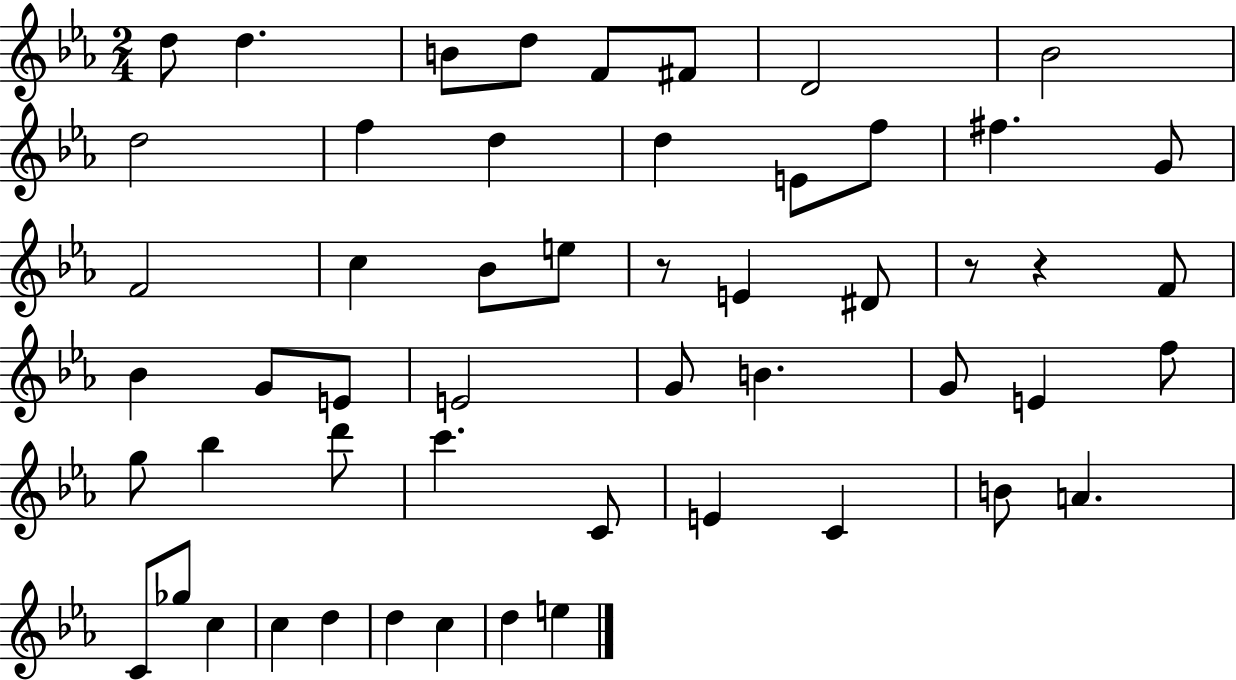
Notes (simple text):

D5/e D5/q. B4/e D5/e F4/e F#4/e D4/h Bb4/h D5/h F5/q D5/q D5/q E4/e F5/e F#5/q. G4/e F4/h C5/q Bb4/e E5/e R/e E4/q D#4/e R/e R/q F4/e Bb4/q G4/e E4/e E4/h G4/e B4/q. G4/e E4/q F5/e G5/e Bb5/q D6/e C6/q. C4/e E4/q C4/q B4/e A4/q. C4/e Gb5/e C5/q C5/q D5/q D5/q C5/q D5/q E5/q